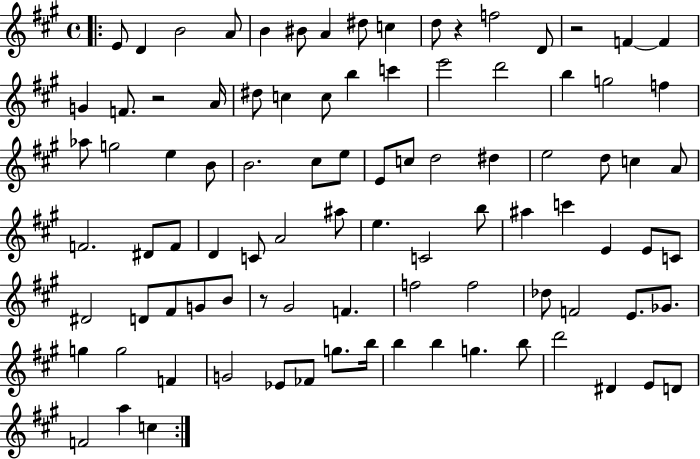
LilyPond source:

{
  \clef treble
  \time 4/4
  \defaultTimeSignature
  \key a \major
  \repeat volta 2 { \bar ".|:" e'8 d'4 b'2 a'8 | b'4 bis'8 a'4 dis''8 c''4 | d''8 r4 f''2 d'8 | r2 f'4~ f'4 | \break g'4 f'8. r2 a'16 | dis''8 c''4 c''8 b''4 c'''4 | e'''2 d'''2 | b''4 g''2 f''4 | \break aes''8 g''2 e''4 b'8 | b'2. cis''8 e''8 | e'8 c''8 d''2 dis''4 | e''2 d''8 c''4 a'8 | \break f'2. dis'8 f'8 | d'4 c'8 a'2 ais''8 | e''4. c'2 b''8 | ais''4 c'''4 e'4 e'8 c'8 | \break dis'2 d'8 fis'8 g'8 b'8 | r8 gis'2 f'4. | f''2 f''2 | des''8 f'2 e'8. ges'8. | \break g''4 g''2 f'4 | g'2 ees'8 fes'8 g''8. b''16 | b''4 b''4 g''4. b''8 | d'''2 dis'4 e'8 d'8 | \break f'2 a''4 c''4 | }
}